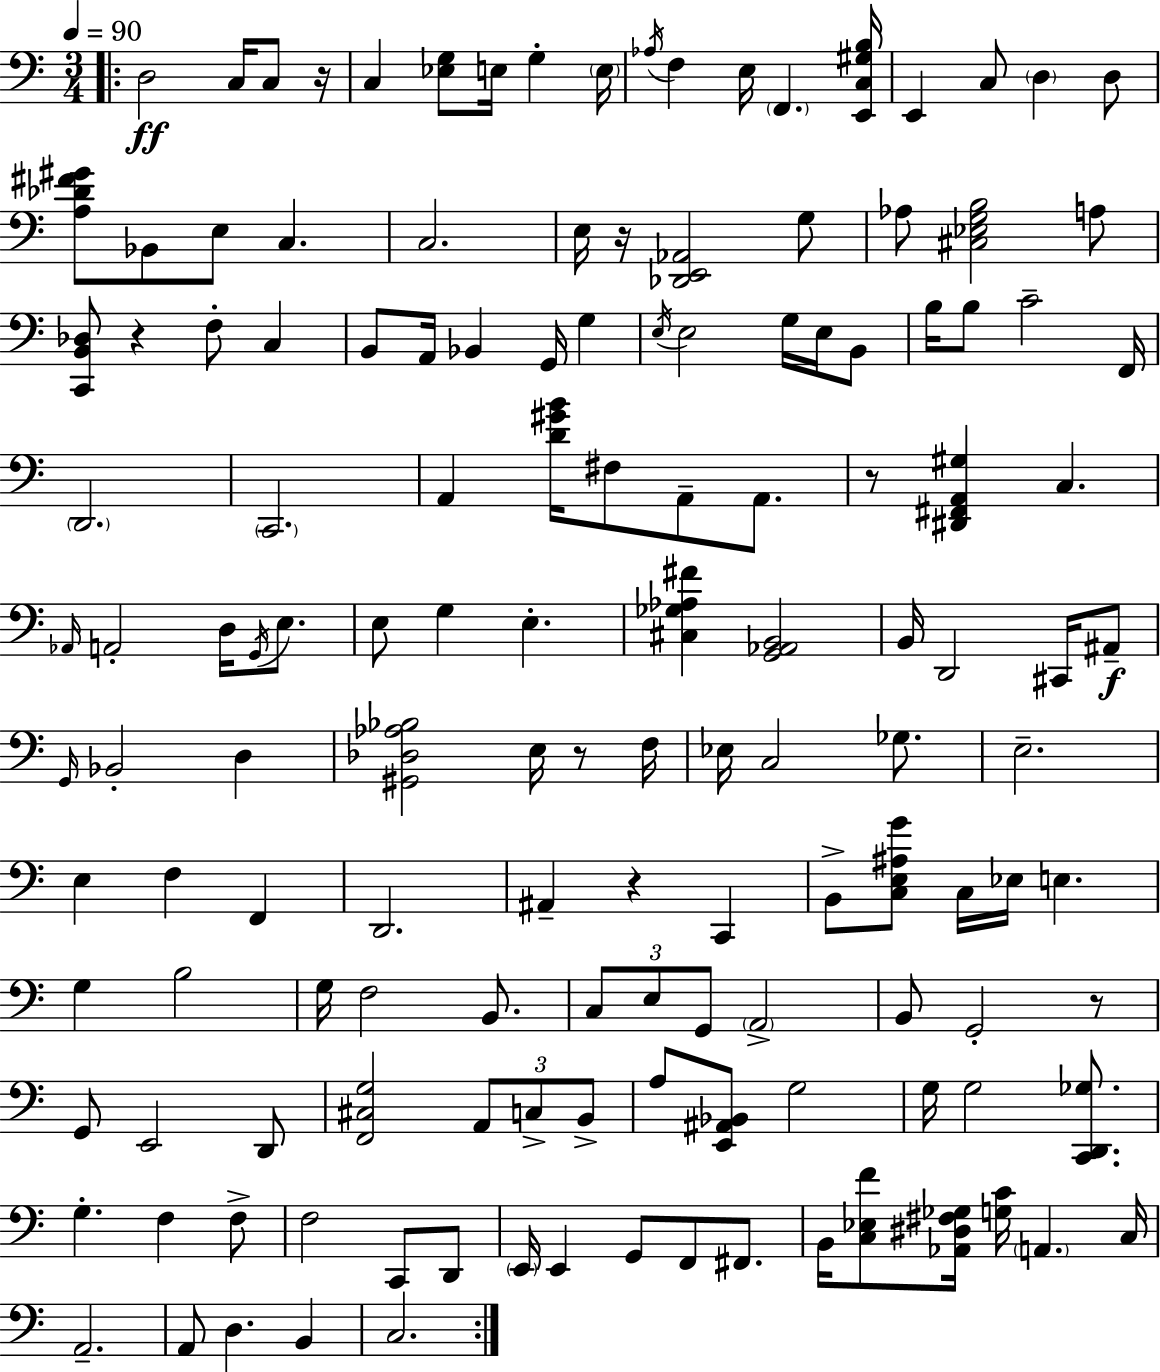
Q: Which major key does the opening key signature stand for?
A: C major